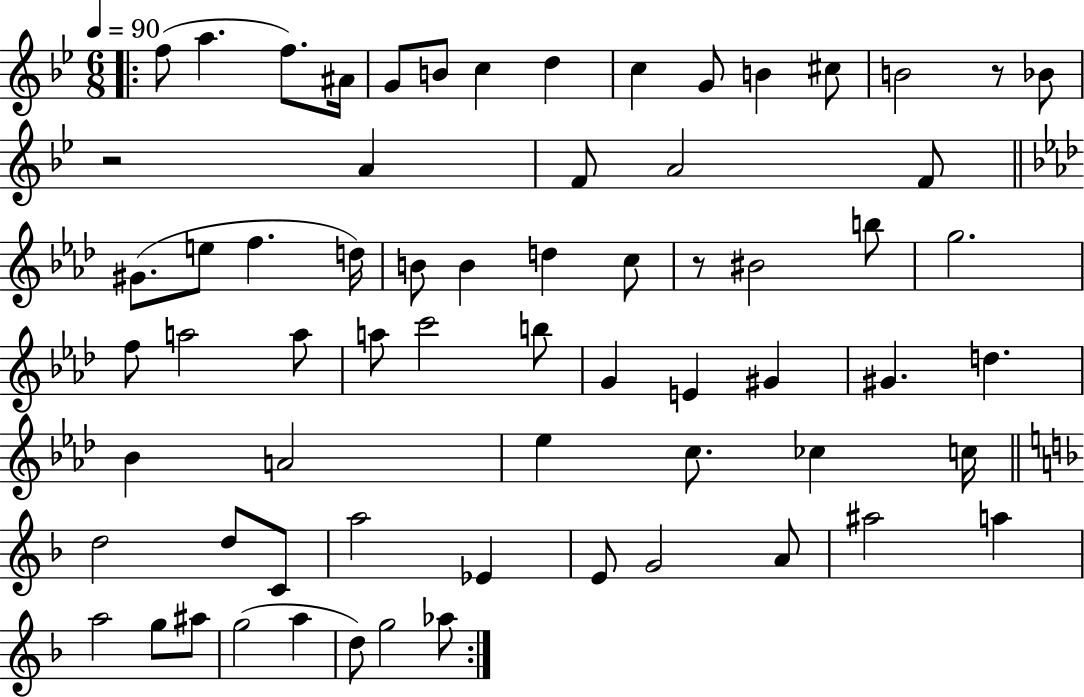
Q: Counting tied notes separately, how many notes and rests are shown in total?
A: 67